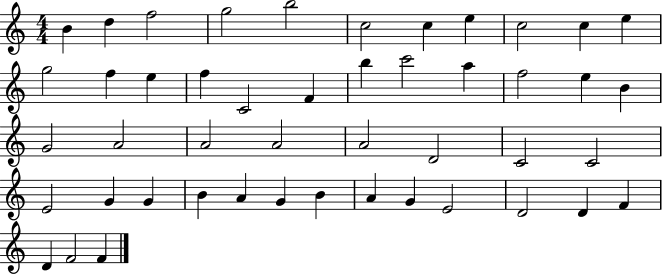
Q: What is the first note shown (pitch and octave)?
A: B4